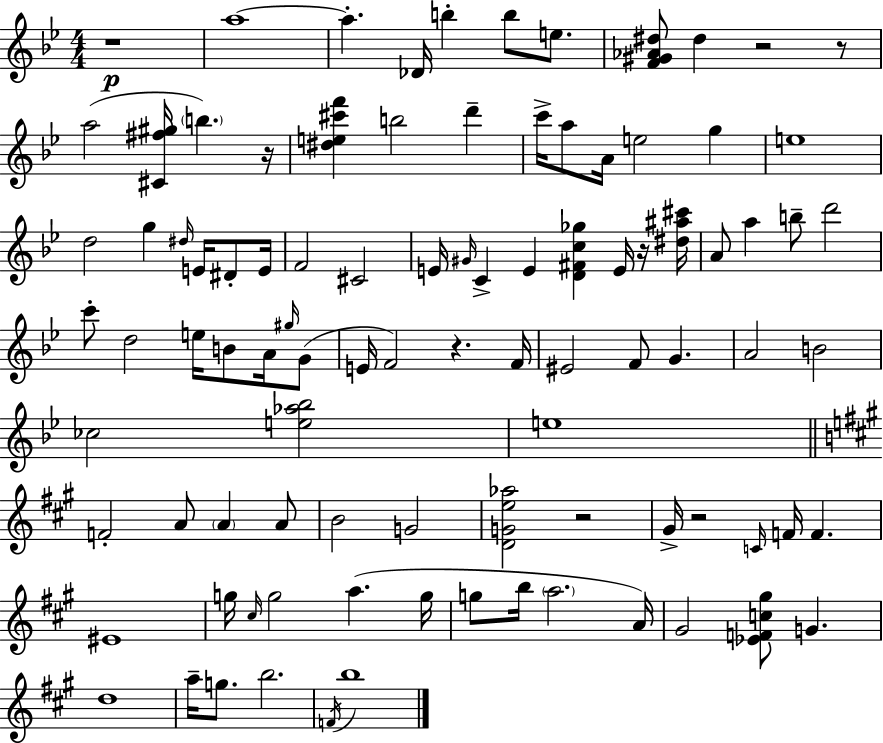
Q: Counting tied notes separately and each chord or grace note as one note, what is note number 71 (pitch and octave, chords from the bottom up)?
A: C#5